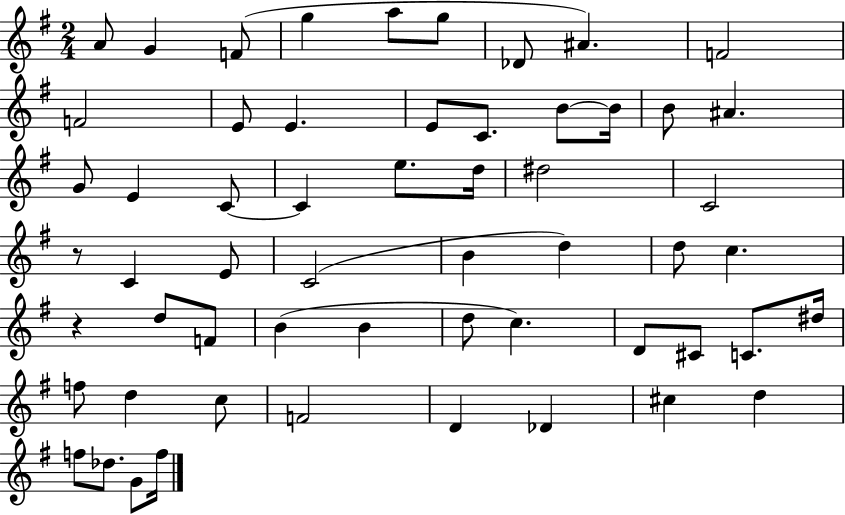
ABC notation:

X:1
T:
M:2/4
L:1/8
K:G
A G2 (=F | g2 a g | _D ^A3) | =F4 |
=F4 | E E3 | E C3/2 B- B/2 | B ^A3 |
G E2 C- | C2 e3/2 d/2 | ^d4 | C4 |
z C2 E | (C4 | B2 d2) | d c3 |
z2 d =F | (B2 B2 | d c3) | D ^C =C3/2 ^d/2 |
=f d2 c | =F4 | D2 _D2 | ^c2 d2 |
=f _d3/2 G =f/2 |]